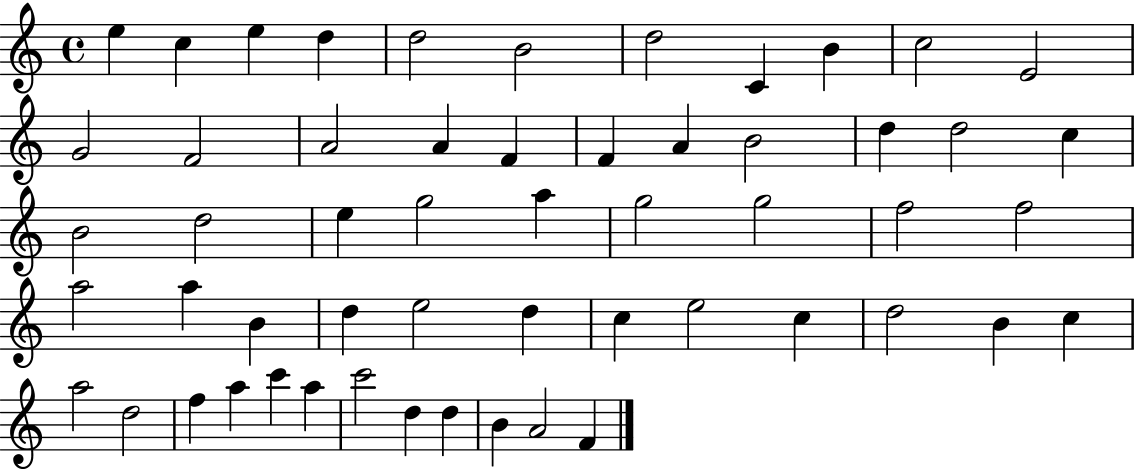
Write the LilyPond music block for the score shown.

{
  \clef treble
  \time 4/4
  \defaultTimeSignature
  \key c \major
  e''4 c''4 e''4 d''4 | d''2 b'2 | d''2 c'4 b'4 | c''2 e'2 | \break g'2 f'2 | a'2 a'4 f'4 | f'4 a'4 b'2 | d''4 d''2 c''4 | \break b'2 d''2 | e''4 g''2 a''4 | g''2 g''2 | f''2 f''2 | \break a''2 a''4 b'4 | d''4 e''2 d''4 | c''4 e''2 c''4 | d''2 b'4 c''4 | \break a''2 d''2 | f''4 a''4 c'''4 a''4 | c'''2 d''4 d''4 | b'4 a'2 f'4 | \break \bar "|."
}